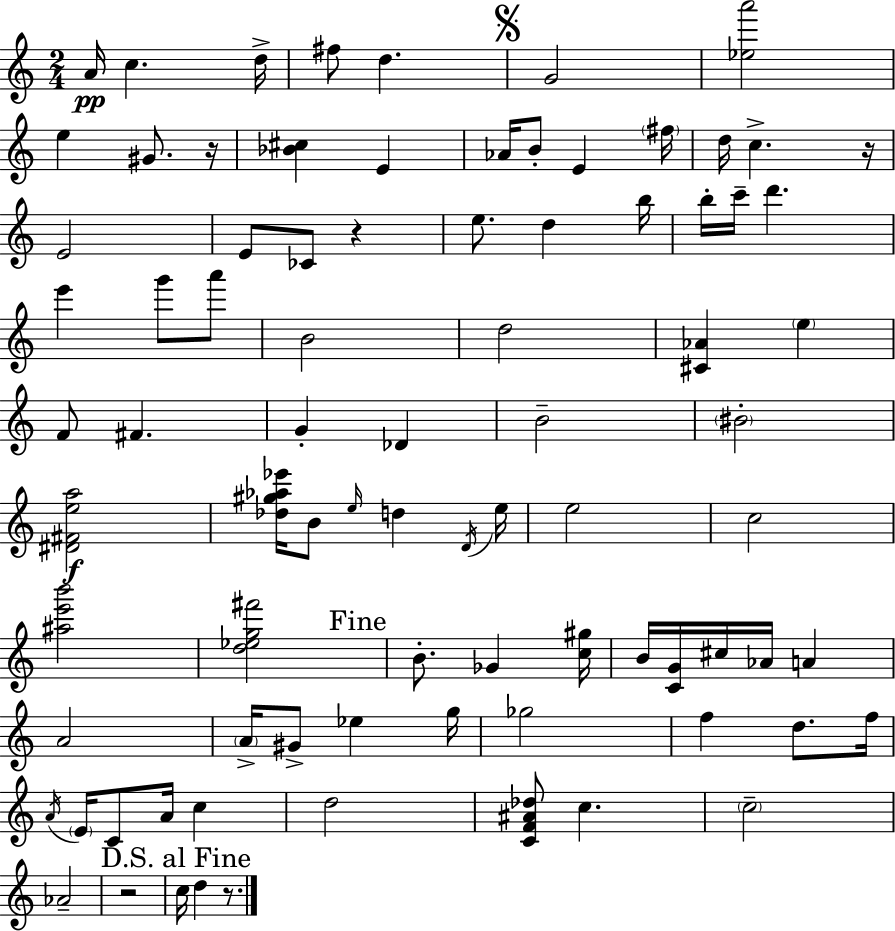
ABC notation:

X:1
T:
M:2/4
L:1/8
K:Am
!pp!A/2 c3 !accent!d/2 | ^f d3 !segno!| G4 | [_ea']4 |
e2 ^G3/2 z/2 | [_B^c]2 E2 | _A/2 .B E2 ^f/2 | d/2 !accent!c3 z/2 |
E4 | E _C z2 | e3/2 d2 b/2 | .b/2 !tenuto!c'/2 d'3 |
e'2 g' a' | B4 | d4 | [^C_A]2 e2 |
F ^F3 | .G2 _D2 | !tenuto!B4 | .^B4 |
!f![^D^Fea]4 | [_d^g_a_e']/2 B {=e/2} =d2 {/=D/2} =e/2 | e4 | c4 |
[^ae'b']4 | [d_eg^f']4 "^Fine"| .B3/2 _G2 [c^g]/2 | B/2 [CG]/2 ^c/2 _A/2 =A2 |
A4 | !accent!A/2 !accent!^G _e2 =g/2 | _g4 | f2 d3/2 f/2 |
{/A/2} E/2 C A/2 c2 | d4 | [CF^A_d] c3 | !tenuto!c4 |
!tenuto!_A4 | z4 | c/2 d2 z3/2 "^D.S. al Fine"|]